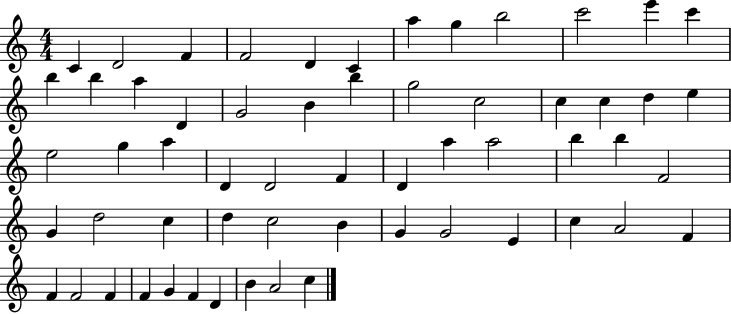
X:1
T:
M:4/4
L:1/8
K:C
C2 D4 F2 | F4 D2 C2 | a2 g2 b4 | c'4 e'2 c'2 |
b2 b2 a2 D2 | G4 B2 b2 | g4 c4 | c2 c2 d2 e2 |
e4 g2 a2 | D2 D4 F2 | D2 a2 a4 | b2 b2 F4 |
G2 d4 c2 | d2 c4 B2 | G2 G4 E2 | c2 A4 F2 |
F2 F4 F2 | F2 G2 F2 D2 | B2 A4 c2 |]